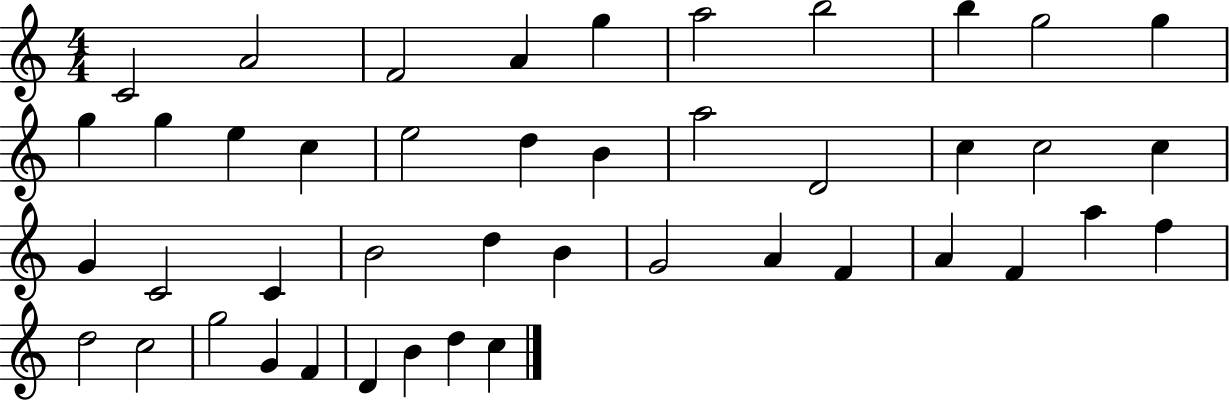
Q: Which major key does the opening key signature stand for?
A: C major